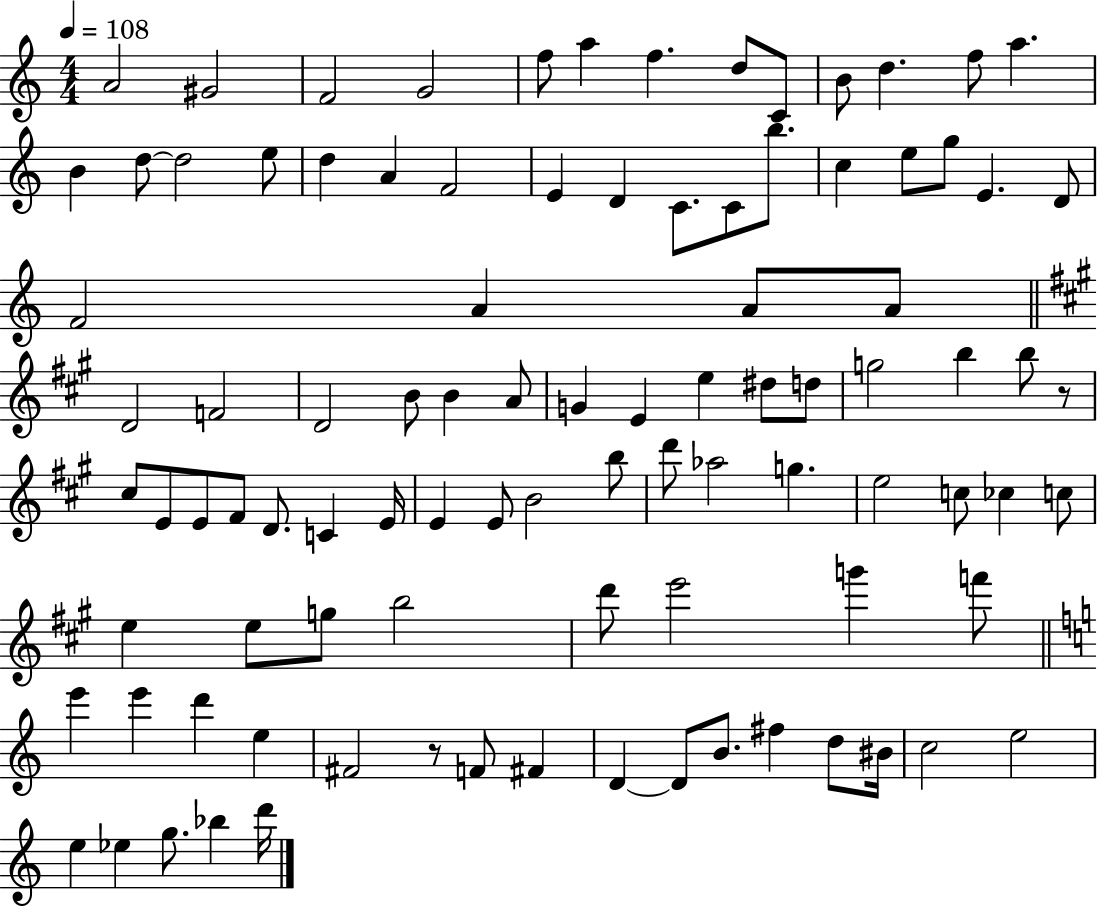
X:1
T:
M:4/4
L:1/8
Q:1/4=108
K:C
A4 ^G4 | F4 G4 | f a2 f3 d C | B d3 f a3 |
B2 d- d4 e | d2 A2 F4 | E2 D2 C3/2 C b3/2 | c2 e g E3 D |
F4 A2 A A ||
K:A
D4 =F4 | D4 B B2 A | =G2 E2 e2 ^d =d | =g4 b2 b z |
c E E F D3/2 =C2 E/2 | E2 E B4 b | d' _a4 =g3 | e4 =c _c2 =c |
e2 e =g b4 | d' e'4 =g'2 =f' ||
K:C
e'2 e'2 d'2 e2 | ^F4 z =F ^F2 | D2- D B3/2 ^f2 d ^B/2 | c4 e4 |
e2 _e2 g3/2 _b2 d'/2 |]